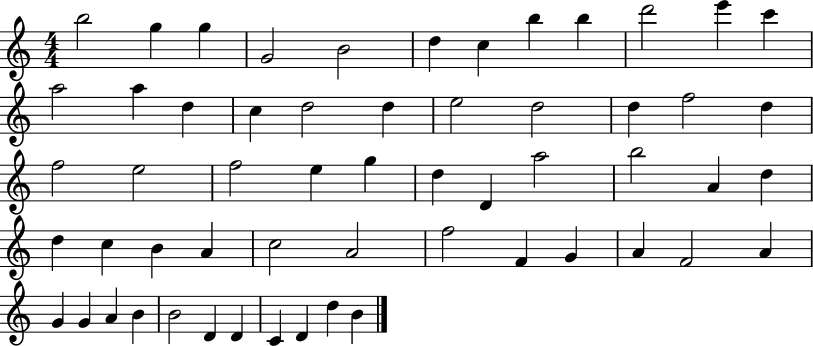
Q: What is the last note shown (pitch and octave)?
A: B4